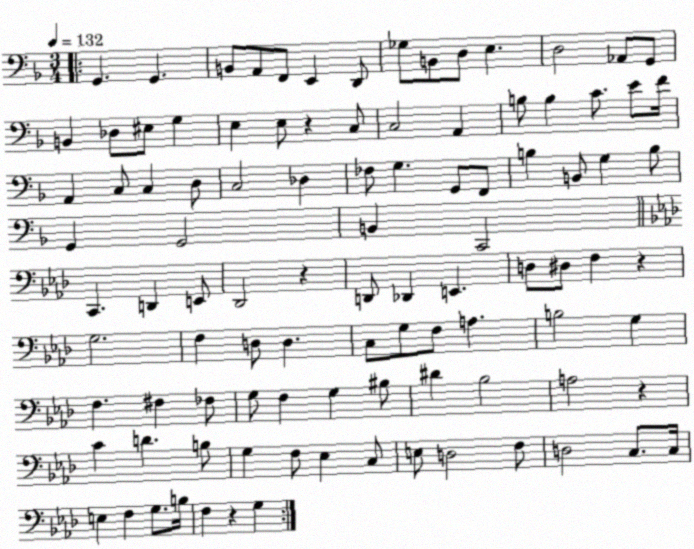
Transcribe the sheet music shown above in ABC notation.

X:1
T:
M:3/4
L:1/8
Q:1/4=132
K:F clef=bass
|: G,,3 G,,3 | =B,, A,, F,, E,,2 D,, | _G, =B,, D, E,3 | D,4 _A,, G,, |
=B,,2 _D, ^E, G,2 | E,2 E, z2 C, | C,4 A,,2 | =B, =B,2 C3/2 E F/2 |
A,,2 C, C,2 D, | C,4 _D,2 | _F, G,3 G,, =F,, | =B,2 =B,, G,2 =B, |
G,,2 G,,4 | =B,,2 C,,4 ||
K:Ab clef=bass
C,,3 =D,,2 =E,, | D,,4 z2 | =D,, _D,,2 =E,,3 | =D, ^D, F,2 z2 |
G,6 | F,2 =D, =D,3 | C, G, F, =A,3 | =B,4 G,2 |
F,3 ^F,2 _F, | G, F,2 G,2 ^B, | ^D2 B,4 | =A,4 z2 |
C2 =D3 =B, | G,2 F, E,2 C, | =E, =D,4 F, | =D,4 C,3/2 C,/2 |
=E,2 F,2 G,3/2 =B,/2 | F,2 z2 G,2 :|